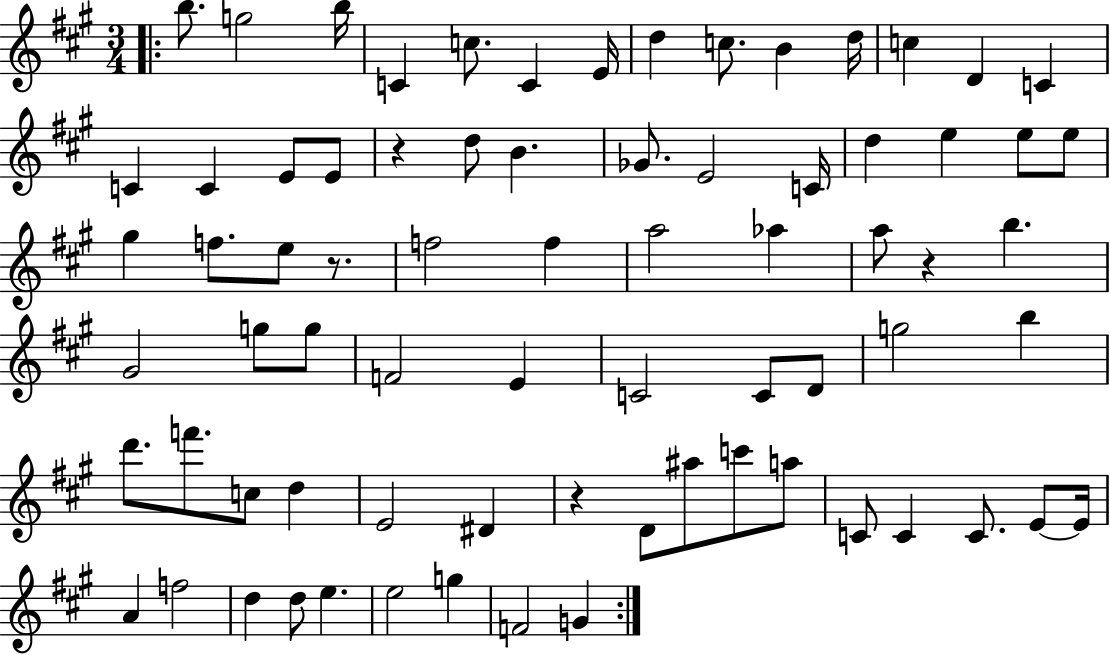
B5/e. G5/h B5/s C4/q C5/e. C4/q E4/s D5/q C5/e. B4/q D5/s C5/q D4/q C4/q C4/q C4/q E4/e E4/e R/q D5/e B4/q. Gb4/e. E4/h C4/s D5/q E5/q E5/e E5/e G#5/q F5/e. E5/e R/e. F5/h F5/q A5/h Ab5/q A5/e R/q B5/q. G#4/h G5/e G5/e F4/h E4/q C4/h C4/e D4/e G5/h B5/q D6/e. F6/e. C5/e D5/q E4/h D#4/q R/q D4/e A#5/e C6/e A5/e C4/e C4/q C4/e. E4/e E4/s A4/q F5/h D5/q D5/e E5/q. E5/h G5/q F4/h G4/q